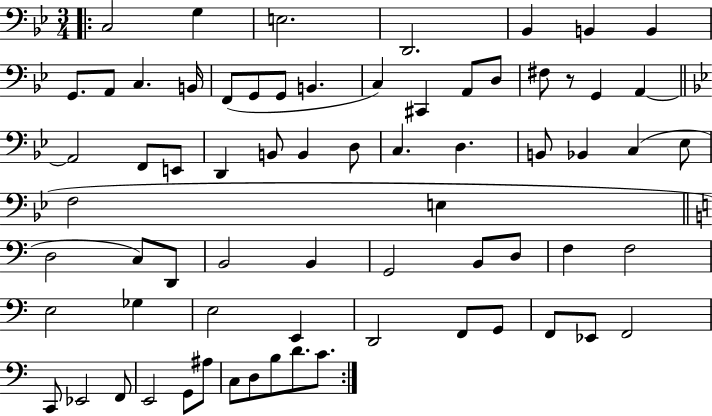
{
  \clef bass
  \numericTimeSignature
  \time 3/4
  \key bes \major
  \repeat volta 2 { \bar ".|:" c2 g4 | e2. | d,2. | bes,4 b,4 b,4 | \break g,8. a,8 c4. b,16 | f,8( g,8 g,8 b,4. | c4) cis,4 a,8 d8 | fis8 r8 g,4 a,4~ | \break \bar "||" \break \key bes \major a,2 f,8 e,8 | d,4 b,8 b,4 d8 | c4. d4. | b,8 bes,4 c4( ees8 | \break f2 e4 | \bar "||" \break \key c \major d2 c8) d,8 | b,2 b,4 | g,2 b,8 d8 | f4 f2 | \break e2 ges4 | e2 e,4 | d,2 f,8 g,8 | f,8 ees,8 f,2 | \break c,8 ees,2 f,8 | e,2 g,8 ais8 | c8 d8 b8 d'8. c'8. | }
}